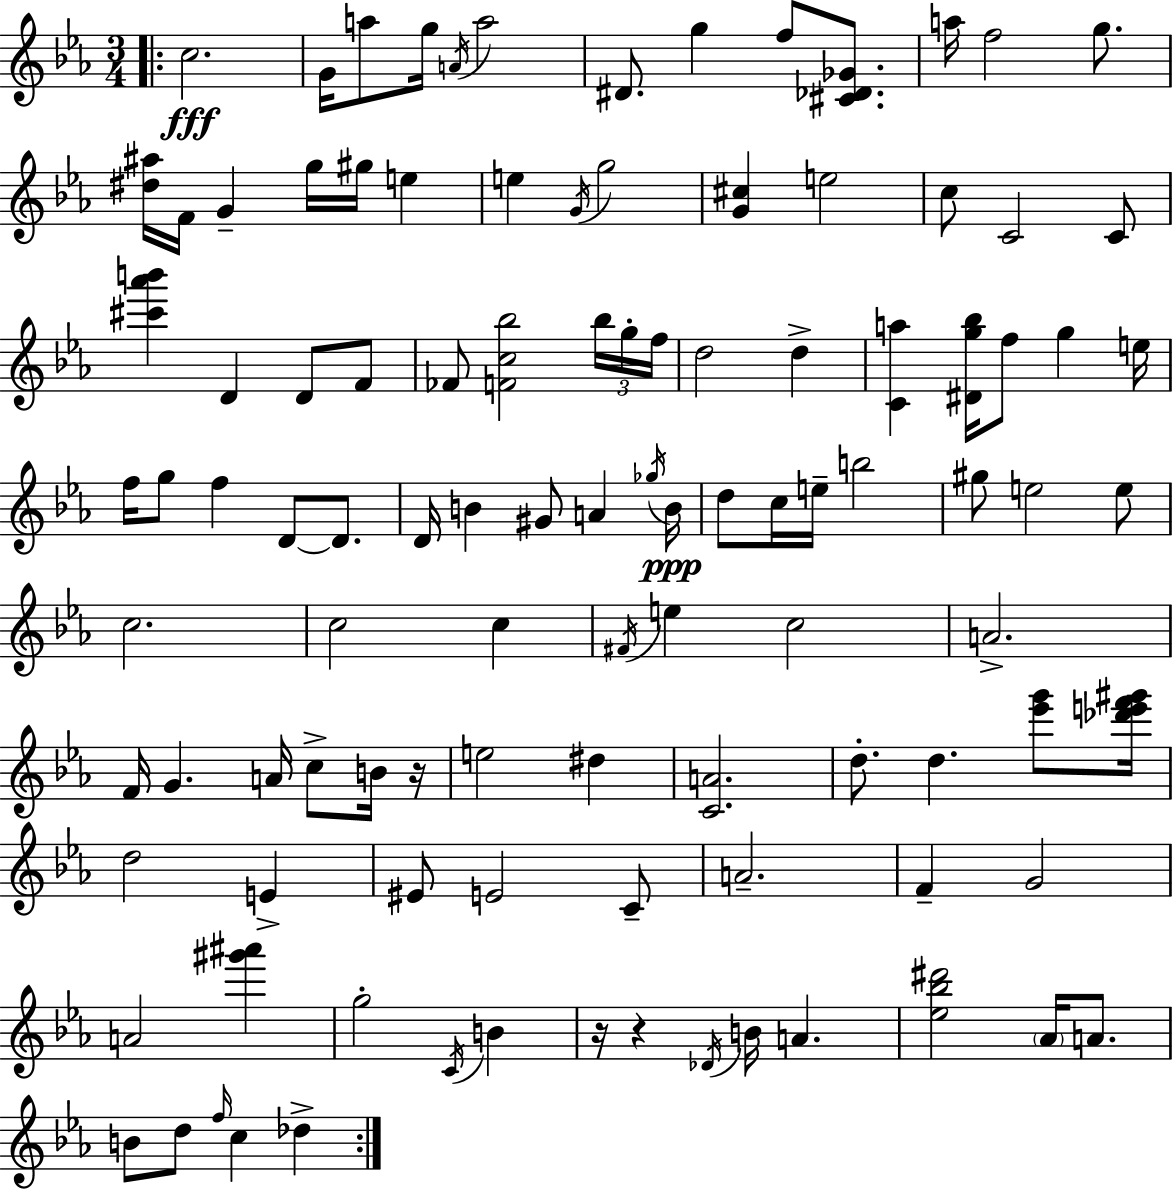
X:1
T:
M:3/4
L:1/8
K:Cm
|: !fff!c6 | G/2 =a g/2 {/=A/2} =a4 | ^D3/2 g2 f [^C_D_G]3/2 | =a/2 f4 g3/2 |
[^d^a]/2 F/2 !tenuto!G2 g/2 ^g/2 =e2 | =e2 {/G/2} g4 | [G^c]2 =e4 | c C4 C |
[^c'a'=b']2 D2 D F | _F [=Fcb]4 (3b/2 .g/2 =f/2 | d4 !accent!d2 | [C=a]2 [^Dgb]/2 f g2 =e/2 |
f/2 g f2 D- D3/2 | D/2 =B2 ^G =A2 {/_g/2} !ppp!=B/2 | d c/2 !tenuto!=e/2 =b4 | ^g =e4 =e |
c6 | c4 c2 | {/^F/2} =e2 c4 | !accent!=A6 |
F/2 G3 =A/2 !accent!c =B/2 z/2 | =e4 ^d2 | [C=A]6 | .d3/2 d3 [e'g'] [_d'=e'f'^g']/2 |
d4 !accent!=E2 | ^E =E4 !tenuto!C | !tenuto!=A6 | !tenuto!F2 G4 |
=A4 [^g'^a']2 | .g4 {/C/2} =B2 | z/2 z2 {/_D/2} =B/2 =A3 | [eb^d']4 A/2 =A3/2 |
=B d {f/2} c2 !accent!_d2 :|